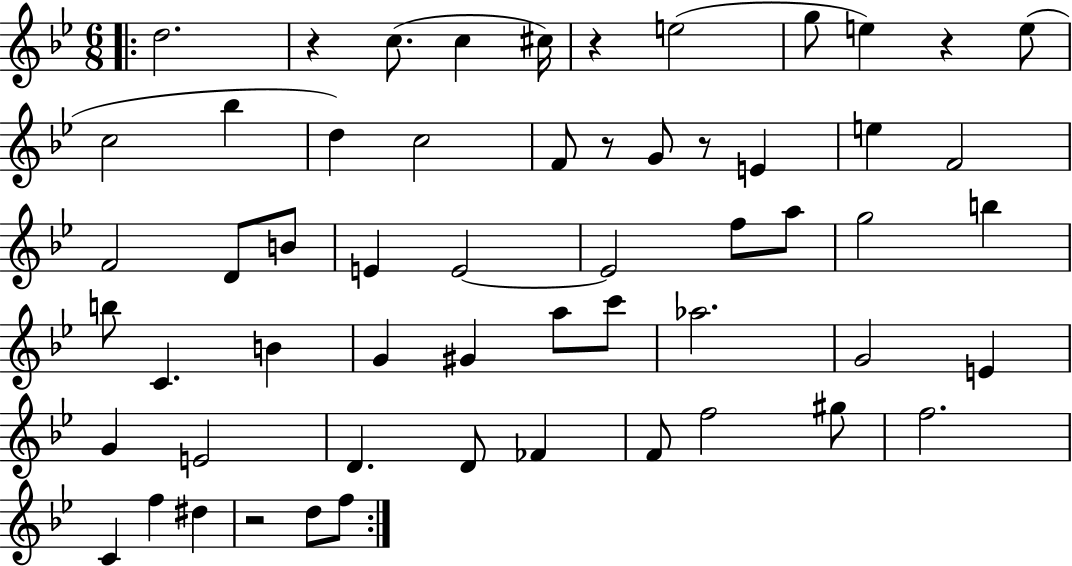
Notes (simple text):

D5/h. R/q C5/e. C5/q C#5/s R/q E5/h G5/e E5/q R/q E5/e C5/h Bb5/q D5/q C5/h F4/e R/e G4/e R/e E4/q E5/q F4/h F4/h D4/e B4/e E4/q E4/h E4/h F5/e A5/e G5/h B5/q B5/e C4/q. B4/q G4/q G#4/q A5/e C6/e Ab5/h. G4/h E4/q G4/q E4/h D4/q. D4/e Fb4/q F4/e F5/h G#5/e F5/h. C4/q F5/q D#5/q R/h D5/e F5/e